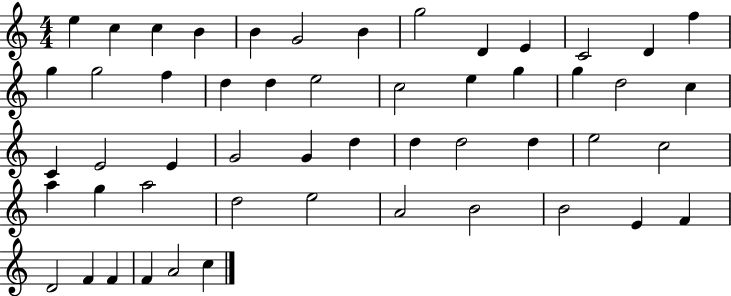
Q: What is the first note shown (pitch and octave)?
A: E5